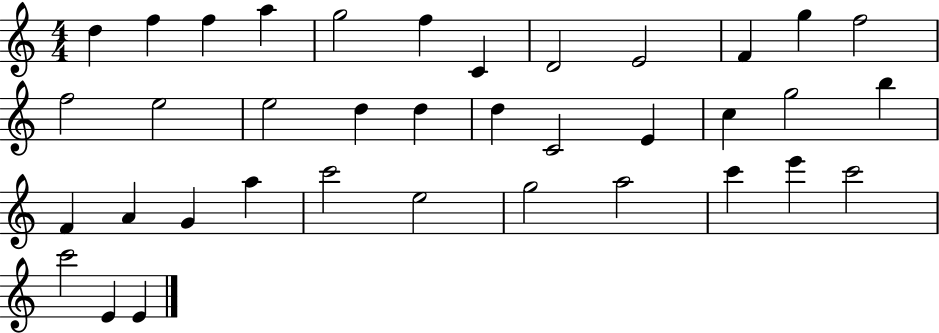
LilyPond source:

{
  \clef treble
  \numericTimeSignature
  \time 4/4
  \key c \major
  d''4 f''4 f''4 a''4 | g''2 f''4 c'4 | d'2 e'2 | f'4 g''4 f''2 | \break f''2 e''2 | e''2 d''4 d''4 | d''4 c'2 e'4 | c''4 g''2 b''4 | \break f'4 a'4 g'4 a''4 | c'''2 e''2 | g''2 a''2 | c'''4 e'''4 c'''2 | \break c'''2 e'4 e'4 | \bar "|."
}